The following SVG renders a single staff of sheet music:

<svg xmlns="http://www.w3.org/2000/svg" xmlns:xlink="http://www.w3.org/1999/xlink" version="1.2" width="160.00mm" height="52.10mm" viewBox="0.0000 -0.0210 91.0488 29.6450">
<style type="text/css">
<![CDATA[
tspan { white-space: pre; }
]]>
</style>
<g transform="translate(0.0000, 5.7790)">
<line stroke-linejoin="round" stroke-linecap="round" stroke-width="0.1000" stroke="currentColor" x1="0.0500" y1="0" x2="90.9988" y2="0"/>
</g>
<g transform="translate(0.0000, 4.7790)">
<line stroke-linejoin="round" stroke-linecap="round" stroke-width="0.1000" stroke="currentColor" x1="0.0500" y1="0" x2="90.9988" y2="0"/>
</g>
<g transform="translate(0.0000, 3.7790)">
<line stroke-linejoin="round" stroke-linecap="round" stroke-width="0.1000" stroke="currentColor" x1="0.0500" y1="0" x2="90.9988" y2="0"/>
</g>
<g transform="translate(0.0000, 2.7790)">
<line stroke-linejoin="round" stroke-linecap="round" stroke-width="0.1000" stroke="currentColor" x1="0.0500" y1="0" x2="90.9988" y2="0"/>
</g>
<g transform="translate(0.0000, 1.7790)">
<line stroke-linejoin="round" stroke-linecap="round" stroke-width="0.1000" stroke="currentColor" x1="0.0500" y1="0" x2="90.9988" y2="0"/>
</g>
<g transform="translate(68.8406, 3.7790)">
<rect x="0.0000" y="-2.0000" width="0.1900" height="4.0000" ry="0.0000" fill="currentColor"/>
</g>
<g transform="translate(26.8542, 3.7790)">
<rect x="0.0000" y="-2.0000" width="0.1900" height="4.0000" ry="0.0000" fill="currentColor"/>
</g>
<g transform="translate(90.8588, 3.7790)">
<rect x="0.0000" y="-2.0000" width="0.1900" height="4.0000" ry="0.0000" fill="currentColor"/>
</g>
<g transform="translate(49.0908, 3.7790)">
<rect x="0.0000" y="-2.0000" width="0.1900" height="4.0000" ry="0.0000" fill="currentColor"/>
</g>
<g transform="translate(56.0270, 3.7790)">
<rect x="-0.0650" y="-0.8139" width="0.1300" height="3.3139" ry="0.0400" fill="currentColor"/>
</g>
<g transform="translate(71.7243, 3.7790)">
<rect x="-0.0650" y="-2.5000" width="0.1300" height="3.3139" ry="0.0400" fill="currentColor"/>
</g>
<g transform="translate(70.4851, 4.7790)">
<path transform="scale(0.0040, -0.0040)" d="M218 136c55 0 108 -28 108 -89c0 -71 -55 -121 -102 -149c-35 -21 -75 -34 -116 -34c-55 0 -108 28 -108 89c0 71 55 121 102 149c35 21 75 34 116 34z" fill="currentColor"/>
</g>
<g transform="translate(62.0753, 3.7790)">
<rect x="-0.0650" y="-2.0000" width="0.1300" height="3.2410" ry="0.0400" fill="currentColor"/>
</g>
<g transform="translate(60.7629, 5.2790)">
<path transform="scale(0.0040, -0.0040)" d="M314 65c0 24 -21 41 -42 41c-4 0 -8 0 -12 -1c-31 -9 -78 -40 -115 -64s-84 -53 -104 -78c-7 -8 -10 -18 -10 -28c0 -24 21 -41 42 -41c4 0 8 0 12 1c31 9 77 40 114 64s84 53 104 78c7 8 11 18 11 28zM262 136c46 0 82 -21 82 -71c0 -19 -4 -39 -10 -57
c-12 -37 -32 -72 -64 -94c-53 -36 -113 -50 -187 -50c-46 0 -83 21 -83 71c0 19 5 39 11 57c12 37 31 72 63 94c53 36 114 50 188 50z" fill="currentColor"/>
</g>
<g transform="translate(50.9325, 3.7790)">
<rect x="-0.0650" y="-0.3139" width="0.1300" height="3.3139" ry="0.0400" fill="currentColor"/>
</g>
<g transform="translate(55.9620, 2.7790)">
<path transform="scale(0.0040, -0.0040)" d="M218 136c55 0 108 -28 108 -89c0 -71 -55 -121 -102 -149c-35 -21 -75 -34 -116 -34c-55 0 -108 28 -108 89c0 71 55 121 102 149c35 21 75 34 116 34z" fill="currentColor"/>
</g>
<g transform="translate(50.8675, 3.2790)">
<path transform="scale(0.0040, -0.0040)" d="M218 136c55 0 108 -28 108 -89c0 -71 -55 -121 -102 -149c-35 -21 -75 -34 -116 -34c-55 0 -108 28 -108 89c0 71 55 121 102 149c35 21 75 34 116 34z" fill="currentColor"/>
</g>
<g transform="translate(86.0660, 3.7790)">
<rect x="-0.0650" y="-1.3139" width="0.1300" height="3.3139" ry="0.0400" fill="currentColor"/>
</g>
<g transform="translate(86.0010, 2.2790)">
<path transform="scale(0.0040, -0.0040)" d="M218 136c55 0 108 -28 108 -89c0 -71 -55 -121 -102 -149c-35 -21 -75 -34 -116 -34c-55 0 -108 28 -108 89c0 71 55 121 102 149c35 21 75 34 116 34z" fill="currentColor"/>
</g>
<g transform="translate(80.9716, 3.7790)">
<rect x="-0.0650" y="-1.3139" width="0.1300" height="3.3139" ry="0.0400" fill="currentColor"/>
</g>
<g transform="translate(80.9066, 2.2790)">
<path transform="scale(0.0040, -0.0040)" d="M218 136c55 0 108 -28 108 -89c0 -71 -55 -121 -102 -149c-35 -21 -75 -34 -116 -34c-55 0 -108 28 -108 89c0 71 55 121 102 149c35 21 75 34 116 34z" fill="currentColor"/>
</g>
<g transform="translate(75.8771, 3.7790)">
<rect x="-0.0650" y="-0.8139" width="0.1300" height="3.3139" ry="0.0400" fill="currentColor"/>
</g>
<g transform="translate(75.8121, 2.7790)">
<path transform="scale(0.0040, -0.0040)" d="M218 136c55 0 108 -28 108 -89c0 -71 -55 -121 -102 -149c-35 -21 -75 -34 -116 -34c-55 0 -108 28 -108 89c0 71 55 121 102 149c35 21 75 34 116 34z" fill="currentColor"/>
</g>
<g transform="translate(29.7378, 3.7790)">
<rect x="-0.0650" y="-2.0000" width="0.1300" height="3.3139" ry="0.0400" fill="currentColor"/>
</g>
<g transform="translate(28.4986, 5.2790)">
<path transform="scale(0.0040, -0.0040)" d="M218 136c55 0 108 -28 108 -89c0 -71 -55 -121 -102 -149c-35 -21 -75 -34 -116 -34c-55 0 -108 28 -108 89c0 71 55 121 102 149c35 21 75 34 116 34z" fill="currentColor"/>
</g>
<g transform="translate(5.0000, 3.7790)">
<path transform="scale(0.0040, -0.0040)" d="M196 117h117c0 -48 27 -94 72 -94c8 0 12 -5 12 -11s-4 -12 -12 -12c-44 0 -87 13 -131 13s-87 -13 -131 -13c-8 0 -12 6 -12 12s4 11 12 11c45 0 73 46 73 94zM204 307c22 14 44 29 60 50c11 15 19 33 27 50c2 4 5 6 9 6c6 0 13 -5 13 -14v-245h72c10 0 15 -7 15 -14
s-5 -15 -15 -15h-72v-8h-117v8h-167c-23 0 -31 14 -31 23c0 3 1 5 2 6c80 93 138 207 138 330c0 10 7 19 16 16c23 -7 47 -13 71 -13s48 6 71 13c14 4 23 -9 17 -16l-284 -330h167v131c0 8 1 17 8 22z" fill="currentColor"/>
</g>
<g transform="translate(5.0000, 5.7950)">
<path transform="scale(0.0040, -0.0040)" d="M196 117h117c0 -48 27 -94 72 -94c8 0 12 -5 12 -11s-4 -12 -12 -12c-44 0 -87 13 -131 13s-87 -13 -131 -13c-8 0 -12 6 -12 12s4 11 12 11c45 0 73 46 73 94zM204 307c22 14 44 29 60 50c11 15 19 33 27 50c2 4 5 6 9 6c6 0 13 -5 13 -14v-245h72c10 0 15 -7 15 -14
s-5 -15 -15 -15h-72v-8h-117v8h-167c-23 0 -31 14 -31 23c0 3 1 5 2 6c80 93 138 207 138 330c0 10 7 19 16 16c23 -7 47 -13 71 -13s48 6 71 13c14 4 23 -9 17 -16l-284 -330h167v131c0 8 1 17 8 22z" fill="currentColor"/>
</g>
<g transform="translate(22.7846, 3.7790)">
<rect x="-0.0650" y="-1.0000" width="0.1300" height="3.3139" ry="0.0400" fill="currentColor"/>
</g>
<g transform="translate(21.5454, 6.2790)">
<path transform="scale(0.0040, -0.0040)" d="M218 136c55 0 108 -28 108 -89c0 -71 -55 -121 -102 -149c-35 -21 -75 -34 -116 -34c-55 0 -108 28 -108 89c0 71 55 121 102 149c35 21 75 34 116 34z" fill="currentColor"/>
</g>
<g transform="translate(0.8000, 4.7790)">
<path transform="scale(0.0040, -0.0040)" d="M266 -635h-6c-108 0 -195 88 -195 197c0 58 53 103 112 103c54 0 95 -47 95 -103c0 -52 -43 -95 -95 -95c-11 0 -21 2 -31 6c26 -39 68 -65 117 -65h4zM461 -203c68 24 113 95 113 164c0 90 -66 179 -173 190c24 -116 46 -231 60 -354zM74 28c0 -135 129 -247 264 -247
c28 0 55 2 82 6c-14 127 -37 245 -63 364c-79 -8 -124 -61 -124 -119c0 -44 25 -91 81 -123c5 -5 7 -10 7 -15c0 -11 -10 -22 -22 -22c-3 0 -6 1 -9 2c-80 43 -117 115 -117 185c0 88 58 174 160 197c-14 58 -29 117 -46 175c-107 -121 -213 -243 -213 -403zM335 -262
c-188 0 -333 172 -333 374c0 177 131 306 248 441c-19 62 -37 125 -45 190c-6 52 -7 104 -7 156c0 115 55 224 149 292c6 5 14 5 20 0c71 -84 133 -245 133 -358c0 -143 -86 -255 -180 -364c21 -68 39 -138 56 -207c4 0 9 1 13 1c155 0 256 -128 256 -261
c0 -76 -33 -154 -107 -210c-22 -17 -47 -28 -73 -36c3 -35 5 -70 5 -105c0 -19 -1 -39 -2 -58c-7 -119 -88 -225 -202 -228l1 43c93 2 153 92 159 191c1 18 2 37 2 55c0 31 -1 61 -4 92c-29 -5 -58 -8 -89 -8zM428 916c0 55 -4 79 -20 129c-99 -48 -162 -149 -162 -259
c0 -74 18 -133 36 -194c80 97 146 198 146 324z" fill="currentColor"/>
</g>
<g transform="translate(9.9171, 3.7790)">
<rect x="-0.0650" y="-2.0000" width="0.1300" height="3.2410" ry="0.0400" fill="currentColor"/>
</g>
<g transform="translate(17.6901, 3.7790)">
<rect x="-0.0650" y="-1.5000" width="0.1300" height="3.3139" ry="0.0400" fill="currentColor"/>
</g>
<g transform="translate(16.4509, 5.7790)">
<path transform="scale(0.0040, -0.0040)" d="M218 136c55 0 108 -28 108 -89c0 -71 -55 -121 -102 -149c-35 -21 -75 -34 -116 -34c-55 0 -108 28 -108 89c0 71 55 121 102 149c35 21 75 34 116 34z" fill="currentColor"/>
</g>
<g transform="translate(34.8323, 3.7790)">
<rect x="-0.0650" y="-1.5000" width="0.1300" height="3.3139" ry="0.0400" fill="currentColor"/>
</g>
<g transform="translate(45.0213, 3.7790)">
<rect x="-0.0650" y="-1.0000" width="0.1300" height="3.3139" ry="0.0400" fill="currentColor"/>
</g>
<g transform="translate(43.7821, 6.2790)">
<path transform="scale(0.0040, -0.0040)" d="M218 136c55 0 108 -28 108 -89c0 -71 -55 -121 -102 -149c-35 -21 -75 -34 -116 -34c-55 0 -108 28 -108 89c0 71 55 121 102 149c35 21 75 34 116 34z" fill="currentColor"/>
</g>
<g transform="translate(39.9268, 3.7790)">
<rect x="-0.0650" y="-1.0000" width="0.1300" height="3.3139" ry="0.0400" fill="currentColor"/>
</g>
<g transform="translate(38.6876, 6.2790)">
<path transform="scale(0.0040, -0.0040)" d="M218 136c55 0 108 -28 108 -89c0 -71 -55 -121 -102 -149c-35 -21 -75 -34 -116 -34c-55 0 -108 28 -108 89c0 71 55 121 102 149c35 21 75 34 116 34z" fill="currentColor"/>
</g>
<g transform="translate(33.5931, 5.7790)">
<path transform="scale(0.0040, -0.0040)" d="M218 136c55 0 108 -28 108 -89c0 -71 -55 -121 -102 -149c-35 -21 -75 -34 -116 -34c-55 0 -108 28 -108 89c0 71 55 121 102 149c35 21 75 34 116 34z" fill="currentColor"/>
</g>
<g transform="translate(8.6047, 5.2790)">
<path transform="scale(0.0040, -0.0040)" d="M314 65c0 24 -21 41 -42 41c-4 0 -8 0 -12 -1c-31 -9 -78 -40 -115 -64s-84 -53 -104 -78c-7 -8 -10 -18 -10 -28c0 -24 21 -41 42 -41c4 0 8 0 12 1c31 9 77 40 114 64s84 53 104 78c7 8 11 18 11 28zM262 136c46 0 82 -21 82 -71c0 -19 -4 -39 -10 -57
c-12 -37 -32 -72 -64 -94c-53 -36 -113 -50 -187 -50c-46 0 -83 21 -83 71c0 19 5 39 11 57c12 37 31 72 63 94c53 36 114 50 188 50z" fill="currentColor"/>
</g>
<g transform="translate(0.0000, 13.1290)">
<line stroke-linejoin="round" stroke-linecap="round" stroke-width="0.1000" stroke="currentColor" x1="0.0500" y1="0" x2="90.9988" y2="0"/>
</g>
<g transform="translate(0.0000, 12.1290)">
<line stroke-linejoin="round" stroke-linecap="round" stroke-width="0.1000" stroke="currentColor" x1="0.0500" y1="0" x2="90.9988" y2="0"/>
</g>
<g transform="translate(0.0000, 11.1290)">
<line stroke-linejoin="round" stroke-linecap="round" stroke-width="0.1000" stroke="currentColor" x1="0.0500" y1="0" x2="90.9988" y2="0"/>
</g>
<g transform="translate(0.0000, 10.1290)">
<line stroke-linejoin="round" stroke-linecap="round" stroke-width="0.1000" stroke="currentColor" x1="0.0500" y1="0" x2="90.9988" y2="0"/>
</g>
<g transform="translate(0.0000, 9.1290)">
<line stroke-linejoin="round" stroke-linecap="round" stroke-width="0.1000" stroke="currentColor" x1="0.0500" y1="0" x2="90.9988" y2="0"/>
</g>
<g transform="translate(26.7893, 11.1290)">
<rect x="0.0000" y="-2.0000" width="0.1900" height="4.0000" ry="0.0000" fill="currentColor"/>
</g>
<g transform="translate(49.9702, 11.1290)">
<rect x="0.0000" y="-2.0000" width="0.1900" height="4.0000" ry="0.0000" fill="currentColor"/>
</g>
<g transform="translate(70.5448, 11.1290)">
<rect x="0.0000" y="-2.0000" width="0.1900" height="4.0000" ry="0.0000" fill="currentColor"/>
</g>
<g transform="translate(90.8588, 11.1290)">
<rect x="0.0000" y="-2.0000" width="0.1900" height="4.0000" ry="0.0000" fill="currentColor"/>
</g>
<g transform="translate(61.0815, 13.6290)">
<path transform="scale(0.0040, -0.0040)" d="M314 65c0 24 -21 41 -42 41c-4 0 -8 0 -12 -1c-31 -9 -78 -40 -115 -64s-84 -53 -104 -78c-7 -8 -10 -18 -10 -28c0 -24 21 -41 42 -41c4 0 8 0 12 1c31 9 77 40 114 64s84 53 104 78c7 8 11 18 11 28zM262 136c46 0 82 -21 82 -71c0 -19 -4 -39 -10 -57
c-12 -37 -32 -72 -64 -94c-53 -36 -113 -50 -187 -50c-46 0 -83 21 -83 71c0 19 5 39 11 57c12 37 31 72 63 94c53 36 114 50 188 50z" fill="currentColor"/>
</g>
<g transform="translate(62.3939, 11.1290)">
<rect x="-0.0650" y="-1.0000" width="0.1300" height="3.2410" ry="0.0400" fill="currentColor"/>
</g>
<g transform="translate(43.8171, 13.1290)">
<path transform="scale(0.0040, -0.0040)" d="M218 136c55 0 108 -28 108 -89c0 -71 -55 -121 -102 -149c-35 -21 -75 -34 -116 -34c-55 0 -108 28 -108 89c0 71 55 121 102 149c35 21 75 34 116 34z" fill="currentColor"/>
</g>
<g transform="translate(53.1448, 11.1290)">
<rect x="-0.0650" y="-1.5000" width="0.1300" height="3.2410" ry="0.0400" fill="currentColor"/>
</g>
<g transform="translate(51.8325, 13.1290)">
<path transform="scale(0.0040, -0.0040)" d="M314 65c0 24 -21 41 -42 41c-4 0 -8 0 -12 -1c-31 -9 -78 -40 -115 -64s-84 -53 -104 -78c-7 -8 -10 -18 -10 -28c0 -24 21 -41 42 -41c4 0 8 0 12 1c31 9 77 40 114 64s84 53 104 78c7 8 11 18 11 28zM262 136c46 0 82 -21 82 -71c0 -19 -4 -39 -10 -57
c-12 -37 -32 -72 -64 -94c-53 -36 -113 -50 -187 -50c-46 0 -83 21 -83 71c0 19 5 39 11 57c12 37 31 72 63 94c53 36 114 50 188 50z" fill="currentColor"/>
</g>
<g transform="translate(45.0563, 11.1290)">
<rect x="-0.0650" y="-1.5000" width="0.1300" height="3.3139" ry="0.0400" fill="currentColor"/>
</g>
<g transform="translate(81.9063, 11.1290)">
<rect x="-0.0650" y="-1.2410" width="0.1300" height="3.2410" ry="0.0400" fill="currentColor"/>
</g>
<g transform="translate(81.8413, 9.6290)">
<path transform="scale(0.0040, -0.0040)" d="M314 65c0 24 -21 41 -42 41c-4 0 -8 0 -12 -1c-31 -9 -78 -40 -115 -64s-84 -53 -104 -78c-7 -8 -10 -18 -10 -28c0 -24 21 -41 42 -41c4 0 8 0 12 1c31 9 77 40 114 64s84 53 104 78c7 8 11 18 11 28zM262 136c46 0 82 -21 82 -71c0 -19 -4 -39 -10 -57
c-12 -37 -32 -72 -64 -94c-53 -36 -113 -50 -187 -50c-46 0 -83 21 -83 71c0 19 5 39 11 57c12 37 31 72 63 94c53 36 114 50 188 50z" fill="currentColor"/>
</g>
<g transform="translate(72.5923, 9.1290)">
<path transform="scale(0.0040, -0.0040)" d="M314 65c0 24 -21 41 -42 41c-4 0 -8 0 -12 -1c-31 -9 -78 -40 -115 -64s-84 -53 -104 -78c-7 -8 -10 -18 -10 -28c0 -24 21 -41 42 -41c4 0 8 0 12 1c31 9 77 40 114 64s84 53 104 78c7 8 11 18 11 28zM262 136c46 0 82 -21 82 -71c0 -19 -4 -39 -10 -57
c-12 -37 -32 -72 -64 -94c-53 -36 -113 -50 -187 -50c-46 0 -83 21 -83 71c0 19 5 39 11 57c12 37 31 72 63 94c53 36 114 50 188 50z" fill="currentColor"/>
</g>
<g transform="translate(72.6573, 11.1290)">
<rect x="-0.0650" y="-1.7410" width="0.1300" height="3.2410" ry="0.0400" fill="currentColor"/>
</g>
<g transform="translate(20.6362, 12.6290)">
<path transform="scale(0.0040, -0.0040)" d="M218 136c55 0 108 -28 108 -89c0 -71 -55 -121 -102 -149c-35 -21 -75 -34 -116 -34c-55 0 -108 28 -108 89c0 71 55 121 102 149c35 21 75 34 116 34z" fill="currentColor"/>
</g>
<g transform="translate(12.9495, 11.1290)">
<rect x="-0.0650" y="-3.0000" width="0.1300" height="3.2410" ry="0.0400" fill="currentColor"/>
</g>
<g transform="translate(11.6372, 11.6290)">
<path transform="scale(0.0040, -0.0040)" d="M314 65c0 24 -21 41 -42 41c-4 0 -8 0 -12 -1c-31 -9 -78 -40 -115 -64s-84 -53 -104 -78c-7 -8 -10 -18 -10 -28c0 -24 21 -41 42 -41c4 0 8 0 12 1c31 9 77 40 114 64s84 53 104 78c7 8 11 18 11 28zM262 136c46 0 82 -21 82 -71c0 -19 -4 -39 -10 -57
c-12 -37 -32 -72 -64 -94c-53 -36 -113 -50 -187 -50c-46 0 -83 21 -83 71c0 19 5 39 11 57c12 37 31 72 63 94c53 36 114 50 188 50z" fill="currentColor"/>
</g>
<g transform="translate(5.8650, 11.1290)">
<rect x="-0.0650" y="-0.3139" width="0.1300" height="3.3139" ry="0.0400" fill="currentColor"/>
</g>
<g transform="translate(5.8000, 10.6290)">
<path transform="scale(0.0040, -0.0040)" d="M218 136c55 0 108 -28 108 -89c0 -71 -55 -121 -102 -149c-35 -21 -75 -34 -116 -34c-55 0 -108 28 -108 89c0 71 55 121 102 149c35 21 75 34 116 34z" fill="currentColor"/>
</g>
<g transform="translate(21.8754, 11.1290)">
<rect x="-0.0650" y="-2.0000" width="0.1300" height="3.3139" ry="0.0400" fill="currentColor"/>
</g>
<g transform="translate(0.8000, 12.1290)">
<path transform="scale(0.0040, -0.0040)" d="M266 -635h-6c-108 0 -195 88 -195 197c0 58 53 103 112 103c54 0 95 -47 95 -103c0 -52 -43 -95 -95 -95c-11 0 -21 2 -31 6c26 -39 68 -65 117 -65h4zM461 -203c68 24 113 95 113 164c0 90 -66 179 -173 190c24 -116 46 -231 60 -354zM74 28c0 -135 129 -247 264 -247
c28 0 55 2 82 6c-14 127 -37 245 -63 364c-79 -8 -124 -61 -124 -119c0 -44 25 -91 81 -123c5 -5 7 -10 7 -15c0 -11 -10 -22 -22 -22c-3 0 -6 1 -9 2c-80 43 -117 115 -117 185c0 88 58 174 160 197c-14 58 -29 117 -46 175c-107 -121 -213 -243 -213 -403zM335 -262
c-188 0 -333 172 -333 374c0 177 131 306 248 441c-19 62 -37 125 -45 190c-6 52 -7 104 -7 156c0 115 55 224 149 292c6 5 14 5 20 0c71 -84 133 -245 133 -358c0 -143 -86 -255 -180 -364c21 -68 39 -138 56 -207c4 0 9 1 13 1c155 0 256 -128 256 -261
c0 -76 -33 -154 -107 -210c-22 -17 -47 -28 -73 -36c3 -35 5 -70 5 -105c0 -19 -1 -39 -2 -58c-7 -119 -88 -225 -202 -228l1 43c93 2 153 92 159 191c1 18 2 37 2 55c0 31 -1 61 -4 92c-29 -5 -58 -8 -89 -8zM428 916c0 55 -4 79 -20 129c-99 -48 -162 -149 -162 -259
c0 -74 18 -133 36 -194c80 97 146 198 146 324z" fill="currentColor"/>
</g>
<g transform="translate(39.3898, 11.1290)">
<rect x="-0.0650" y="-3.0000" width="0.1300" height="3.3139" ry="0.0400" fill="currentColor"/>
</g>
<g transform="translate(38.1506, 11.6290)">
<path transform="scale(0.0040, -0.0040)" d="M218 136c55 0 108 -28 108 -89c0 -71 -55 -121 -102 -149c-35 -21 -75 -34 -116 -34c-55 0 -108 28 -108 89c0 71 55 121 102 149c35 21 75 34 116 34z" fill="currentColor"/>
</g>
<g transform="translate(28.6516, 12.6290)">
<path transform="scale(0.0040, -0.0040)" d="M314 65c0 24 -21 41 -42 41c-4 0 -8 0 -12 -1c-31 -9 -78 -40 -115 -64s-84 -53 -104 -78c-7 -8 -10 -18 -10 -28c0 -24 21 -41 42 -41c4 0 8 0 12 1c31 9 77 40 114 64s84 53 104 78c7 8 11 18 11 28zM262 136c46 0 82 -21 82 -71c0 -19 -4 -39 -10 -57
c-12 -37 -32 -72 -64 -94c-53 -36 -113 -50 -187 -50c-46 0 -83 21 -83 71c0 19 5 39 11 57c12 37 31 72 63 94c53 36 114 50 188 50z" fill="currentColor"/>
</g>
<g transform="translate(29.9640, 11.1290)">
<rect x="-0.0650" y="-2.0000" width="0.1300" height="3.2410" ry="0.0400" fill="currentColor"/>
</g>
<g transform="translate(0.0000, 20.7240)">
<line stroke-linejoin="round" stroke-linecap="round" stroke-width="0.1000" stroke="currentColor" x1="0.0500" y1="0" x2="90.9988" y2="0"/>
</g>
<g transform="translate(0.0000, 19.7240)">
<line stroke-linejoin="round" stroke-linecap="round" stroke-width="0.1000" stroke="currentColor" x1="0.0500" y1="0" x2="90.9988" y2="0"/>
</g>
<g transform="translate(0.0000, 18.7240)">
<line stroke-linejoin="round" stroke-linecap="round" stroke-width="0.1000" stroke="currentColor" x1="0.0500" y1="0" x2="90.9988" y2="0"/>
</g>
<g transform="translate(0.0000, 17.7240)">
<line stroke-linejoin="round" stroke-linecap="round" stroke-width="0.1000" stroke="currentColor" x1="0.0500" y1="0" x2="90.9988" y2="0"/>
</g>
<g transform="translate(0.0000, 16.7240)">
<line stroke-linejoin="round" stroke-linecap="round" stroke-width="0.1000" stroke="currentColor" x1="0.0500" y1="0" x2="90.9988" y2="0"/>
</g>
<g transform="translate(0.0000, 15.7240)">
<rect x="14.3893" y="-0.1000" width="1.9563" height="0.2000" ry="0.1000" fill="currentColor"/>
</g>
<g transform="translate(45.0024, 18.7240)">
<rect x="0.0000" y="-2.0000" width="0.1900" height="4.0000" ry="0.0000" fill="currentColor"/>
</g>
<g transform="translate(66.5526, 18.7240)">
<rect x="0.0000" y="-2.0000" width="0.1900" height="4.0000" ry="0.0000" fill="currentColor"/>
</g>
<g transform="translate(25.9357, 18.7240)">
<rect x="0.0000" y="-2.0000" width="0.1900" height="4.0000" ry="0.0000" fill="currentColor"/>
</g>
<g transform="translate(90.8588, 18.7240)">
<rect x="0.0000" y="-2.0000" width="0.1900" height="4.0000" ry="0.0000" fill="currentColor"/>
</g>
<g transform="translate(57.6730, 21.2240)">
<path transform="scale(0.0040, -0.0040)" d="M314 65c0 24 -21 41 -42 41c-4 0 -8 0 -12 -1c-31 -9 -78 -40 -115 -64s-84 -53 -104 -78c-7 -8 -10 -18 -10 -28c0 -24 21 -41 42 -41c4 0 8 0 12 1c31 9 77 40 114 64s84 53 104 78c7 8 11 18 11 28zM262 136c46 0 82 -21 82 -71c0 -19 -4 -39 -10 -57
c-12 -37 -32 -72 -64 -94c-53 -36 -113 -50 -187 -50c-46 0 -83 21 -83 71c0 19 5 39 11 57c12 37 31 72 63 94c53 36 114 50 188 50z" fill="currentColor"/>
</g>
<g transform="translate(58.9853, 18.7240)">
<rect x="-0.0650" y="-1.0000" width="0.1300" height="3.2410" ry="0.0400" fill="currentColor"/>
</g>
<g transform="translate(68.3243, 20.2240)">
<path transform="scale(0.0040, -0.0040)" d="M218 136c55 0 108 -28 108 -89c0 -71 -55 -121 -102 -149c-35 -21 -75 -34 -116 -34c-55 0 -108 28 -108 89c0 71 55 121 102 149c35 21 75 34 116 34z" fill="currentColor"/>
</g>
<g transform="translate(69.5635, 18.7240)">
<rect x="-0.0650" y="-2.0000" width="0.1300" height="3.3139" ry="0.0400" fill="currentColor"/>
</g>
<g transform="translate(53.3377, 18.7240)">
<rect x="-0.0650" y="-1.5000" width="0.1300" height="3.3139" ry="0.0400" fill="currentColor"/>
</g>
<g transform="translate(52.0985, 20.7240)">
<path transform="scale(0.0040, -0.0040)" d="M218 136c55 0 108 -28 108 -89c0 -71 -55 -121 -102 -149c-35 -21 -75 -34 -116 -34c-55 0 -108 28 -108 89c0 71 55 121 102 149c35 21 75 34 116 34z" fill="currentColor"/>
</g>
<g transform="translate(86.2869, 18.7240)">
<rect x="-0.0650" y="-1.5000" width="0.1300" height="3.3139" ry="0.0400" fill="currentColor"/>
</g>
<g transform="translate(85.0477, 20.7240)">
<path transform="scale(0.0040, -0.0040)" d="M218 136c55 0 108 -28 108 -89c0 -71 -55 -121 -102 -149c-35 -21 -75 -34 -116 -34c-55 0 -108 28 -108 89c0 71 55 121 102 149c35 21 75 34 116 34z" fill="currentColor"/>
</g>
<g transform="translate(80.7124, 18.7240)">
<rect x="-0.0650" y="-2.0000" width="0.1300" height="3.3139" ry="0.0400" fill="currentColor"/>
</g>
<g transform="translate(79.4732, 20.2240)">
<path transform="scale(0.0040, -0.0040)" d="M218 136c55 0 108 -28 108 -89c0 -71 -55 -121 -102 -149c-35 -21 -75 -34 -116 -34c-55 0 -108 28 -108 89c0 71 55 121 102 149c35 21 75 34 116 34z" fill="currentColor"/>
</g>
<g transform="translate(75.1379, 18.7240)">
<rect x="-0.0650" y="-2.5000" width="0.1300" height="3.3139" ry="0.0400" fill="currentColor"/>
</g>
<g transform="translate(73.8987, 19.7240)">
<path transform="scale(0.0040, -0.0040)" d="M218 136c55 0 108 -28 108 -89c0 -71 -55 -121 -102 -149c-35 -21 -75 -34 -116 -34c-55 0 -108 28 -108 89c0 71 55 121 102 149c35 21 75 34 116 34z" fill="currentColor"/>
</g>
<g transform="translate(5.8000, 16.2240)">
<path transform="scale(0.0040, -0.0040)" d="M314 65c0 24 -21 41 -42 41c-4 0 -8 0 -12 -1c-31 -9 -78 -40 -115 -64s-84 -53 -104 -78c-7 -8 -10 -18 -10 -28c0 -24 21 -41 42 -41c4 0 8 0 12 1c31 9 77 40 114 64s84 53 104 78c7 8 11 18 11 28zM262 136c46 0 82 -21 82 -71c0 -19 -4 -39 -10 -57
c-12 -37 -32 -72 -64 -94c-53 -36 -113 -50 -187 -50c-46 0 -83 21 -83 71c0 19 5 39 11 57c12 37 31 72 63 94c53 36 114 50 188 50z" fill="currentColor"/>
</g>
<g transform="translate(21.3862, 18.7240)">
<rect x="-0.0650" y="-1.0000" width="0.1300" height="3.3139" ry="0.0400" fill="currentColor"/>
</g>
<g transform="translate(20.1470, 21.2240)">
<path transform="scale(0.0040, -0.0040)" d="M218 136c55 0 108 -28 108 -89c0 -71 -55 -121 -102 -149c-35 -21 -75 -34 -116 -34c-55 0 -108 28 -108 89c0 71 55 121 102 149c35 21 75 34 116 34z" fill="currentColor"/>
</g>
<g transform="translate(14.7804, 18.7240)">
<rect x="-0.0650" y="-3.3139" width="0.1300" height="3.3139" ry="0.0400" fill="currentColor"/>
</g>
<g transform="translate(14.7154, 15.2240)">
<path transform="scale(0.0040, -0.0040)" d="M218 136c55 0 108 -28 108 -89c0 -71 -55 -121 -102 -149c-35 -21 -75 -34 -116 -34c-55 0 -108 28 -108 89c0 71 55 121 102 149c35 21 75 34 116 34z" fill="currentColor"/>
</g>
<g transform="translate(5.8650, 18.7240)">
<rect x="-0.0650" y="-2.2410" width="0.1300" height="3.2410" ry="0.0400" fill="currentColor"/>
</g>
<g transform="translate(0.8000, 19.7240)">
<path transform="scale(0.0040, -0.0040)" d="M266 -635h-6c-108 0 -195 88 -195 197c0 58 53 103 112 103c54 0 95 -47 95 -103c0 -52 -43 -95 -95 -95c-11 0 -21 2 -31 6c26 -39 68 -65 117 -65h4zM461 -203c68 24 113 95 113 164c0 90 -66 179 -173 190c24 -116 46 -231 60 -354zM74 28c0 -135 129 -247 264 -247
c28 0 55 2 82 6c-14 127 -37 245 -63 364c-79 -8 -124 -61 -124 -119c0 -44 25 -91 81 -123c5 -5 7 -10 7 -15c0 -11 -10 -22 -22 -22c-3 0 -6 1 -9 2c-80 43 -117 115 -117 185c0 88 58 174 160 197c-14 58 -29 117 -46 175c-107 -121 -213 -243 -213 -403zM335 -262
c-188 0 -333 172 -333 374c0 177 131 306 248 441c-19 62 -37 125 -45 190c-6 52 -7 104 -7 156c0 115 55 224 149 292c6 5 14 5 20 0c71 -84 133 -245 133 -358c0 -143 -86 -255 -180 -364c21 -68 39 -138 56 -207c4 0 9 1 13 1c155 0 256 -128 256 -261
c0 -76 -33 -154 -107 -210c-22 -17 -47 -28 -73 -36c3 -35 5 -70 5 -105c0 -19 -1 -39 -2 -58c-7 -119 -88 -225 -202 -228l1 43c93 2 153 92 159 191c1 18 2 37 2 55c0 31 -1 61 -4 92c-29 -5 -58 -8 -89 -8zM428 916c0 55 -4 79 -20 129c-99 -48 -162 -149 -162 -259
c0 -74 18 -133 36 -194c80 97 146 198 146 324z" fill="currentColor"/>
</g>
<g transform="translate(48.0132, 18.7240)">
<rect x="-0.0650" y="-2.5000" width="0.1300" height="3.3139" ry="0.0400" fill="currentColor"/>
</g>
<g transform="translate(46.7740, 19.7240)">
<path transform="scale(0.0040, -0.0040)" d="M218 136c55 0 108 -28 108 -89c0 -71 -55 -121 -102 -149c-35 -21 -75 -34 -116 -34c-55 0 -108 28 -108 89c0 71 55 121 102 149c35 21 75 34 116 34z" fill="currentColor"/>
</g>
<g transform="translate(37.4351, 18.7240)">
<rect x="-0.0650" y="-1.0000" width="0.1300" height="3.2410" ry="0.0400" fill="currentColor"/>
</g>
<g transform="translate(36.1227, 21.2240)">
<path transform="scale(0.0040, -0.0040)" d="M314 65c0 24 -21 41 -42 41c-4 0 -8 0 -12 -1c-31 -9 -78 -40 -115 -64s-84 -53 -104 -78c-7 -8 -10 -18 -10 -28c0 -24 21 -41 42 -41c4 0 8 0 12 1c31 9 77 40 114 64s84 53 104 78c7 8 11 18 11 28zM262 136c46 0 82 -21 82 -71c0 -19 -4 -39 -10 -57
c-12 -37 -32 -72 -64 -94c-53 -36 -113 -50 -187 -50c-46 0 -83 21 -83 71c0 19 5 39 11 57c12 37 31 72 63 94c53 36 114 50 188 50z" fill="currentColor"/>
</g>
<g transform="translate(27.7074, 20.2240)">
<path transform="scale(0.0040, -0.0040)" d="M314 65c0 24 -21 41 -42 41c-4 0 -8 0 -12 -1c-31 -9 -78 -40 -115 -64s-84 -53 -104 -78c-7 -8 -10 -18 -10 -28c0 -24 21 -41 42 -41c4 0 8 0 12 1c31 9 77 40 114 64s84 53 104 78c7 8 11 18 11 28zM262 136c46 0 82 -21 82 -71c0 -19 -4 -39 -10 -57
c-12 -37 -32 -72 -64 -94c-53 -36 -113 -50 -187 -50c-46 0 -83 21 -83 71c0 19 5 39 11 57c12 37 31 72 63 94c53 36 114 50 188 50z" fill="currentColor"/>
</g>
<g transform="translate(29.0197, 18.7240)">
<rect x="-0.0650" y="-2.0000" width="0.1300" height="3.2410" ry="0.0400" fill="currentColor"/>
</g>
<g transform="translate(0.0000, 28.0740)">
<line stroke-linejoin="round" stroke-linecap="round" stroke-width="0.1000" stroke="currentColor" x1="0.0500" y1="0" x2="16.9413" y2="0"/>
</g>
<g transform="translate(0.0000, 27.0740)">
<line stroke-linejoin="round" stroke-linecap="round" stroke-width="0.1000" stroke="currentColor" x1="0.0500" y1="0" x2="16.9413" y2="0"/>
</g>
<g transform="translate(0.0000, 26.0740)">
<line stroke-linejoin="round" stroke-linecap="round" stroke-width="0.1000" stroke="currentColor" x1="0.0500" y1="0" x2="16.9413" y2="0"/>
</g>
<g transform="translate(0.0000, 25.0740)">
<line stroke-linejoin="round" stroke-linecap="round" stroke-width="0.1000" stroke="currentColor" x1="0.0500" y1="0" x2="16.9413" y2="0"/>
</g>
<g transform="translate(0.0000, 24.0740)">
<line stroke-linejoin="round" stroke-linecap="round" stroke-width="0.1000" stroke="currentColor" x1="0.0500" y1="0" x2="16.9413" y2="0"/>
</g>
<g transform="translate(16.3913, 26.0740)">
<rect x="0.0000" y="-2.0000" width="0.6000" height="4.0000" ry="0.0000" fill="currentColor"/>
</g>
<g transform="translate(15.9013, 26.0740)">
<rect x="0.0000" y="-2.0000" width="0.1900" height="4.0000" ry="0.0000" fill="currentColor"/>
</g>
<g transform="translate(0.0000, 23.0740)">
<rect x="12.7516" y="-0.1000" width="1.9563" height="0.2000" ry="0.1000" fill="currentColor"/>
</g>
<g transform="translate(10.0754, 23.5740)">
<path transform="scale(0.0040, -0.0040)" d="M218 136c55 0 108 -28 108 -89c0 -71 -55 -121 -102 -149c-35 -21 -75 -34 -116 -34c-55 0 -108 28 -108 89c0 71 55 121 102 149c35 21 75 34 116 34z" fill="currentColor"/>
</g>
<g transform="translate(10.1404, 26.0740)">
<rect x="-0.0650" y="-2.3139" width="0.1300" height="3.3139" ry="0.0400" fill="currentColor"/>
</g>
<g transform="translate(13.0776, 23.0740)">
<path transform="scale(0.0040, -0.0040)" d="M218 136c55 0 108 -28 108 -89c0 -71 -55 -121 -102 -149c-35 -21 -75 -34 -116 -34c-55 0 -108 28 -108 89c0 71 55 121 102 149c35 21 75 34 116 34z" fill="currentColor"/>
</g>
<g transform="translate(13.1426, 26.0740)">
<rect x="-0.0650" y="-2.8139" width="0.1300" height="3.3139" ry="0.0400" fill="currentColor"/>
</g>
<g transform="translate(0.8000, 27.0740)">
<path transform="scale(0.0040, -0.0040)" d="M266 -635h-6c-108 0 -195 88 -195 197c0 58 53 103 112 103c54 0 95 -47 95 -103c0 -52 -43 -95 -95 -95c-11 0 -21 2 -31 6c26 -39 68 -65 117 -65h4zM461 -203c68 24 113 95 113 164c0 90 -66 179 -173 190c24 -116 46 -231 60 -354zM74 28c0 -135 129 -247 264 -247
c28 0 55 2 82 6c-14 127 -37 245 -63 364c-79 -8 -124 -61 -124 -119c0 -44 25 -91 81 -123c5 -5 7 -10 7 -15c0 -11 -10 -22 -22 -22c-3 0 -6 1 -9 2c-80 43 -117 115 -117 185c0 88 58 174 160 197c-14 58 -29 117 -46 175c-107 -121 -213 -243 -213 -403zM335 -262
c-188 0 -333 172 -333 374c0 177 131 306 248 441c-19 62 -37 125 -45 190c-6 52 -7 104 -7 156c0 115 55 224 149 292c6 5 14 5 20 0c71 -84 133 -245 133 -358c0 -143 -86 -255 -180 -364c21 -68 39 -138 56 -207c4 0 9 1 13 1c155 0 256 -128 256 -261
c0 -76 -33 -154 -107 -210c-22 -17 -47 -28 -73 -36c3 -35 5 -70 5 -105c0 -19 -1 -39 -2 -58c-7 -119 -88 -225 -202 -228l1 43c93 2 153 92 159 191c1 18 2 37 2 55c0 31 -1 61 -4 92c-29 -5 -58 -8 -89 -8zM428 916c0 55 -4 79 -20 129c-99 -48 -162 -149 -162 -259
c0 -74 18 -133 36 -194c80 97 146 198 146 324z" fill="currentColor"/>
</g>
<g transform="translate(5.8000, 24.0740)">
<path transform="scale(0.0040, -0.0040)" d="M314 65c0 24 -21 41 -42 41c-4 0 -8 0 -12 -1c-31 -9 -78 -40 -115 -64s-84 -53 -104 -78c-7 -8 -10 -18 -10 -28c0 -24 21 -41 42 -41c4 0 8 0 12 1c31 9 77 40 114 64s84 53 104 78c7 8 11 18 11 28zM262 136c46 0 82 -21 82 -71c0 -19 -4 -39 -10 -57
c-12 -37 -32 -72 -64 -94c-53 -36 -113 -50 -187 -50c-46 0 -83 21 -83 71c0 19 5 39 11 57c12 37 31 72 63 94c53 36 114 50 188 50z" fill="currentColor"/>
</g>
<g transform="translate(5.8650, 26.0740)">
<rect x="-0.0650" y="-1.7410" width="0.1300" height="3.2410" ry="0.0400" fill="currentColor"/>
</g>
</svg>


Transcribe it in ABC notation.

X:1
T:
M:4/4
L:1/8
K:C
F4 E2 D2 | F2 E2 D2 D2 | c2 d2 F4 | G2 d2 e2 e2 |
c2 A4 F2 | F4 A2 E2 | E4 D4 | f4 e4 |
g4 b2 D2 | F4 D4 | G2 E2 D4 | F2 G2 F2 E2 |
f4 g2 a2 |]